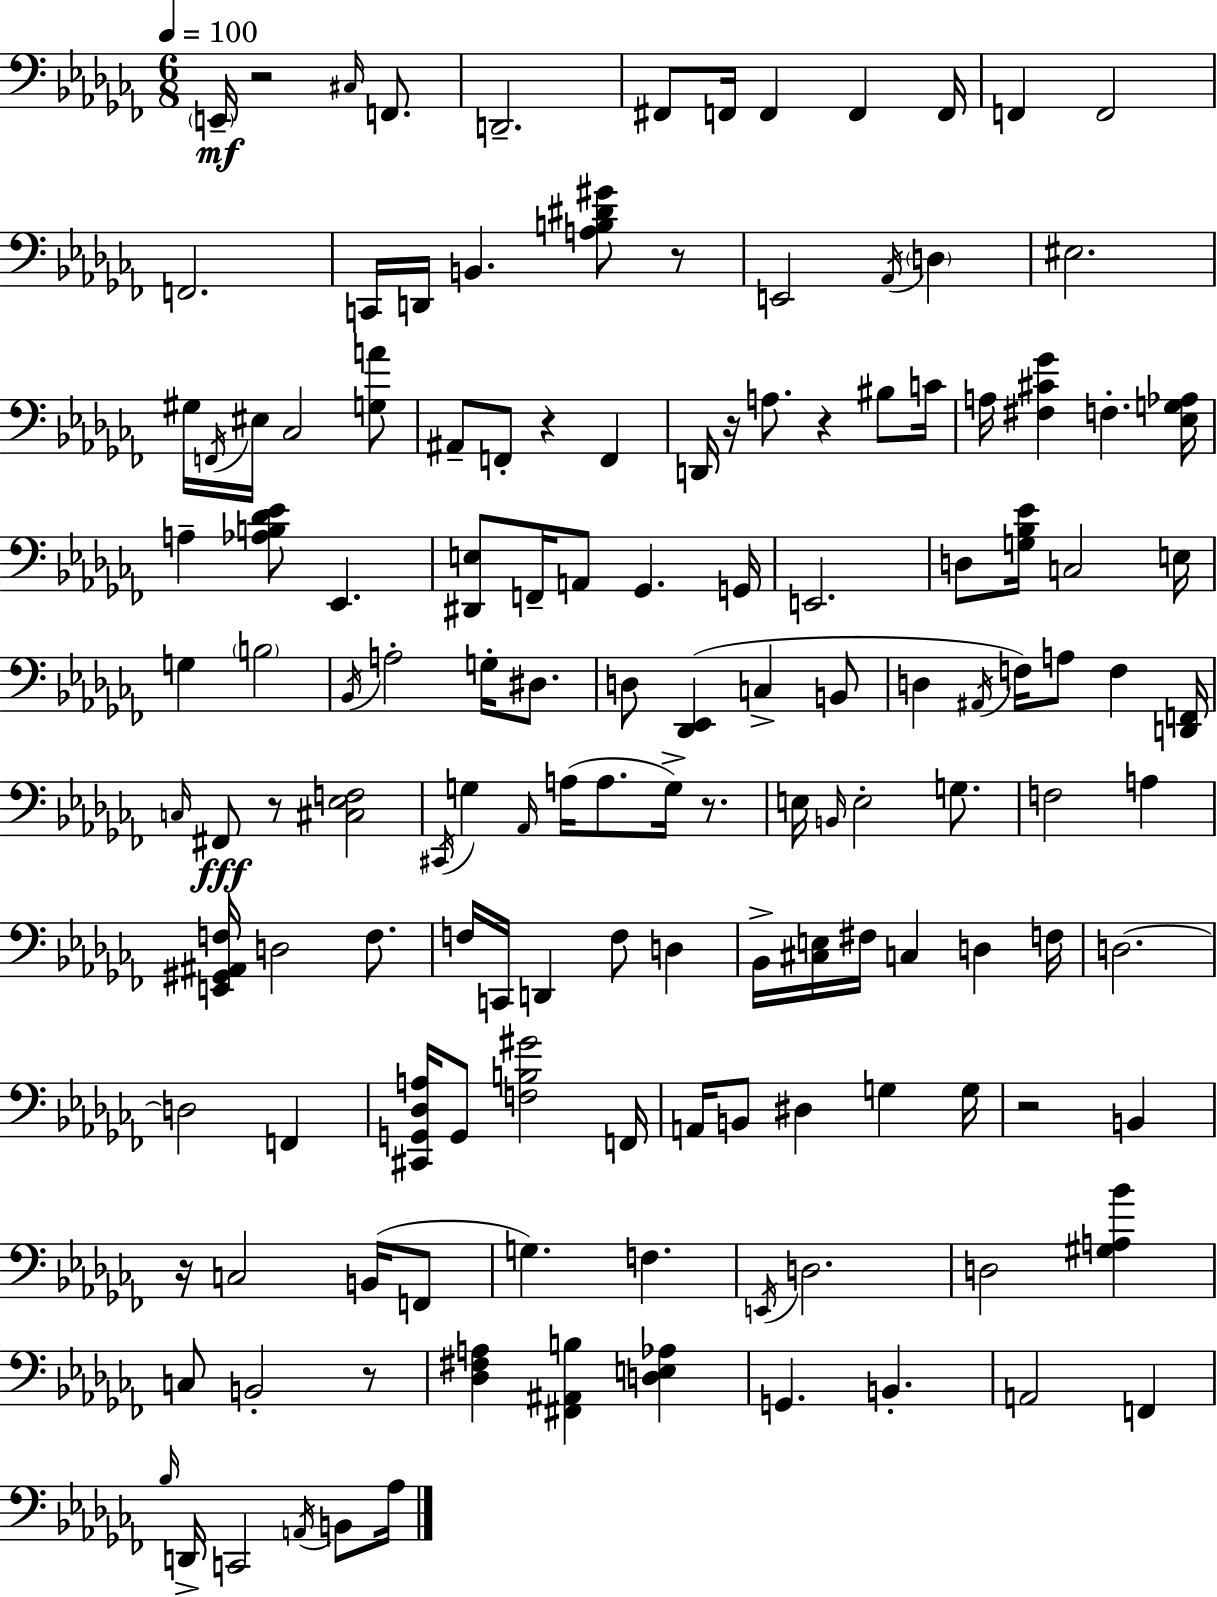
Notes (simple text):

E2/s R/h {C#3/s} F2/e. D2/h. F#2/e F2/s F2/q F2/q F2/s F2/q F2/h F2/h. C2/s D2/s B2/q. [A3,B3,D#4,G#4]/e R/e E2/h {Ab2/s} D3/q E#3/h. G#3/s {F2/s} E#3/s Cb3/h [G3,A4]/e A#2/e F2/e R/q F2/q D2/s R/s A3/e. R/q B#3/e C4/s A3/s [F#3,C#4,Gb4]/q F3/q. [Eb3,G3,Ab3]/s A3/q [Ab3,B3,Db4,Eb4]/e Eb2/q. [D#2,E3]/e F2/s A2/e Gb2/q. G2/s E2/h. D3/e [G3,Bb3,Eb4]/s C3/h E3/s G3/q B3/h {Bb2/s} A3/h G3/s D#3/e. D3/e [Db2,Eb2]/q C3/q B2/e D3/q {A#2/s} F3/s A3/e F3/q [D2,F2]/s {C3/s} F#2/e R/e [C#3,Eb3,F3]/h {C#2/s} G3/q {Ab2/s} A3/s A3/e. G3/s R/e. E3/s {B2/s} E3/h G3/e. F3/h A3/q [E2,G#2,A#2,F3]/s D3/h F3/e. F3/s C2/s D2/q F3/e D3/q Bb2/s [C#3,E3]/s F#3/s C3/q D3/q F3/s D3/h. D3/h F2/q [C#2,G2,Db3,A3]/s G2/e [F3,B3,G#4]/h F2/s A2/s B2/e D#3/q G3/q G3/s R/h B2/q R/s C3/h B2/s F2/e G3/q. F3/q. {E2/s} D3/h. D3/h [G#3,A3,Bb4]/q C3/e B2/h R/e [Db3,F#3,A3]/q [F#2,A#2,B3]/q [D3,E3,Ab3]/q G2/q. B2/q. A2/h F2/q {Bb3/s} D2/s C2/h {A2/s} B2/e Ab3/s